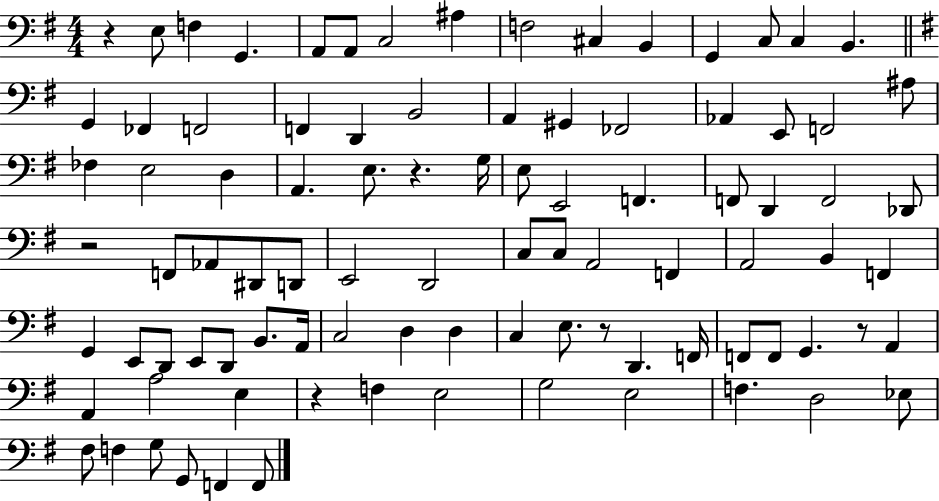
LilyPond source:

{
  \clef bass
  \numericTimeSignature
  \time 4/4
  \key g \major
  r4 e8 f4 g,4. | a,8 a,8 c2 ais4 | f2 cis4 b,4 | g,4 c8 c4 b,4. | \break \bar "||" \break \key e \minor g,4 fes,4 f,2 | f,4 d,4 b,2 | a,4 gis,4 fes,2 | aes,4 e,8 f,2 ais8 | \break fes4 e2 d4 | a,4. e8. r4. g16 | e8 e,2 f,4. | f,8 d,4 f,2 des,8 | \break r2 f,8 aes,8 dis,8 d,8 | e,2 d,2 | c8 c8 a,2 f,4 | a,2 b,4 f,4 | \break g,4 e,8 d,8 e,8 d,8 b,8. a,16 | c2 d4 d4 | c4 e8. r8 d,4. f,16 | f,8 f,8 g,4. r8 a,4 | \break a,4 a2 e4 | r4 f4 e2 | g2 e2 | f4. d2 ees8 | \break fis8 f4 g8 g,8 f,4 f,8 | \bar "|."
}